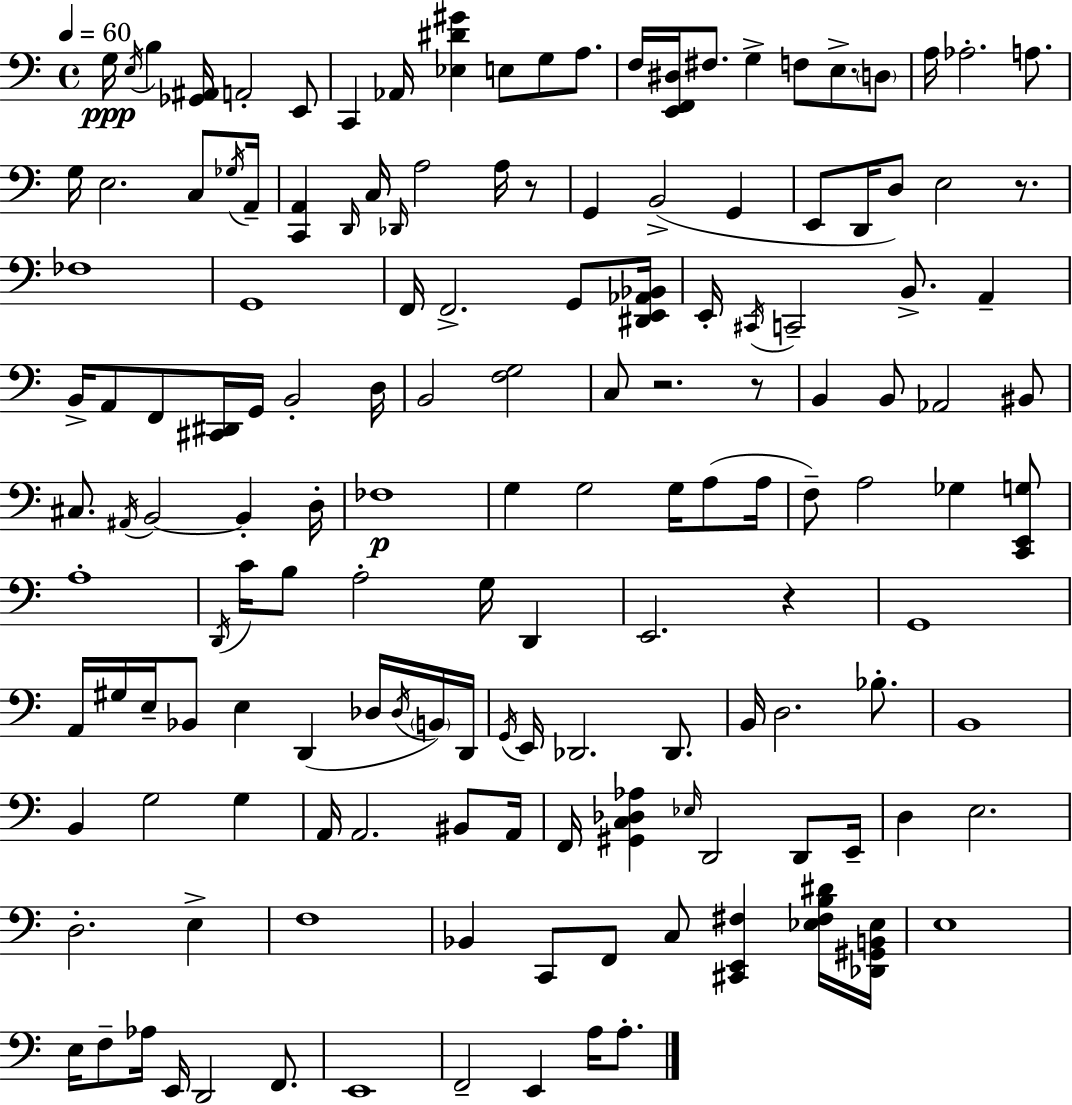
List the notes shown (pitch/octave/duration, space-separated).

G3/s {E3/s} B3/q [Gb2,A#2]/s A2/h E2/e C2/q Ab2/s [Eb3,D#4,G#4]/q E3/e G3/e A3/e. F3/s [E2,F2,D#3]/s F#3/e. G3/q F3/e E3/e. D3/e A3/s Ab3/h. A3/e. G3/s E3/h. C3/e {Gb3/s} A2/s [C2,A2]/q {D2/s} C3/s {Db2/s} A3/h A3/s R/e G2/q B2/h G2/q E2/e D2/s D3/e E3/h R/e. Fb3/w G2/w F2/s F2/h. G2/e [D#2,E2,Ab2,Bb2]/s E2/s {C#2/s} C2/h B2/e. A2/q B2/s A2/e F2/e [C#2,D#2]/s G2/s B2/h D3/s B2/h [F3,G3]/h C3/e R/h. R/e B2/q B2/e Ab2/h B#2/e C#3/e. {A#2/s} B2/h B2/q D3/s Fb3/w G3/q G3/h G3/s A3/e A3/s F3/e A3/h Gb3/q [C2,E2,G3]/e A3/w {D2/s} C4/s B3/e A3/h G3/s D2/q E2/h. R/q G2/w A2/s G#3/s E3/s Bb2/e E3/q D2/q Db3/s {Db3/s} B2/s D2/s {G2/s} E2/s Db2/h. Db2/e. B2/s D3/h. Bb3/e. B2/w B2/q G3/h G3/q A2/s A2/h. B#2/e A2/s F2/s [G#2,C3,Db3,Ab3]/q {Eb3/s} D2/h D2/e E2/s D3/q E3/h. D3/h. E3/q F3/w Bb2/q C2/e F2/e C3/e [C#2,E2,F#3]/q [Eb3,F#3,B3,D#4]/s [Db2,G#2,B2,Eb3]/s E3/w E3/s F3/e Ab3/s E2/s D2/h F2/e. E2/w F2/h E2/q A3/s A3/e.